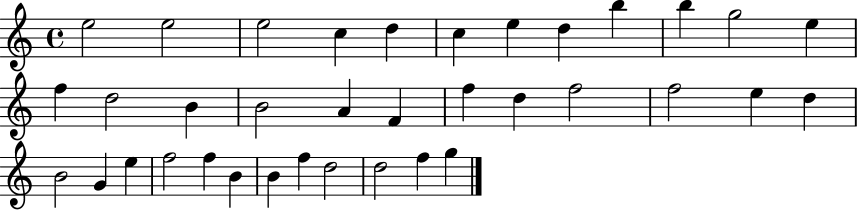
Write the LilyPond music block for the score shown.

{
  \clef treble
  \time 4/4
  \defaultTimeSignature
  \key c \major
  e''2 e''2 | e''2 c''4 d''4 | c''4 e''4 d''4 b''4 | b''4 g''2 e''4 | \break f''4 d''2 b'4 | b'2 a'4 f'4 | f''4 d''4 f''2 | f''2 e''4 d''4 | \break b'2 g'4 e''4 | f''2 f''4 b'4 | b'4 f''4 d''2 | d''2 f''4 g''4 | \break \bar "|."
}